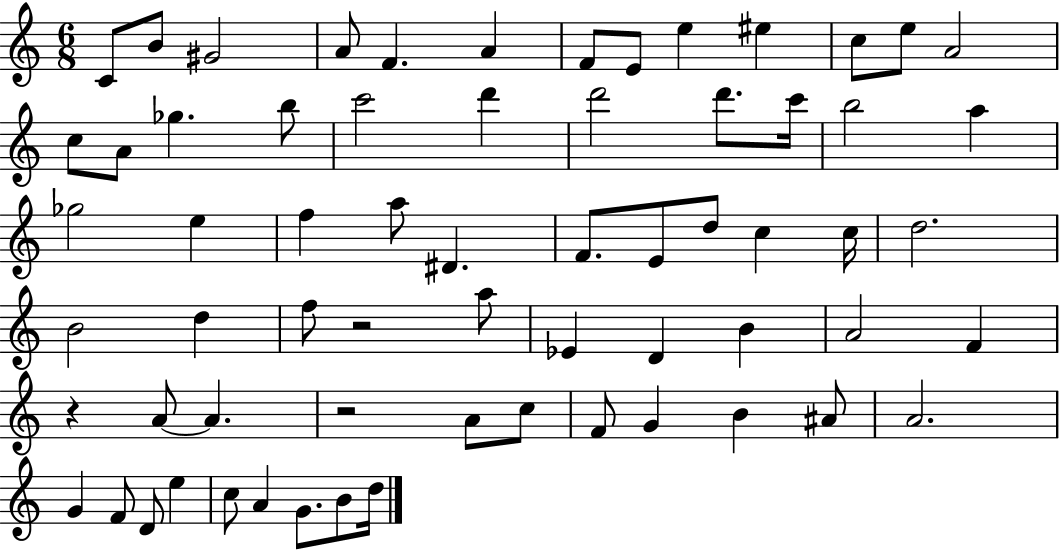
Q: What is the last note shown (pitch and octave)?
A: D5